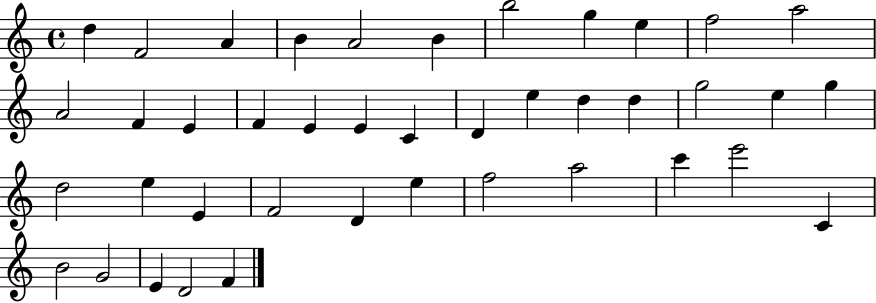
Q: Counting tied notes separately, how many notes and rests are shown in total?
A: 41